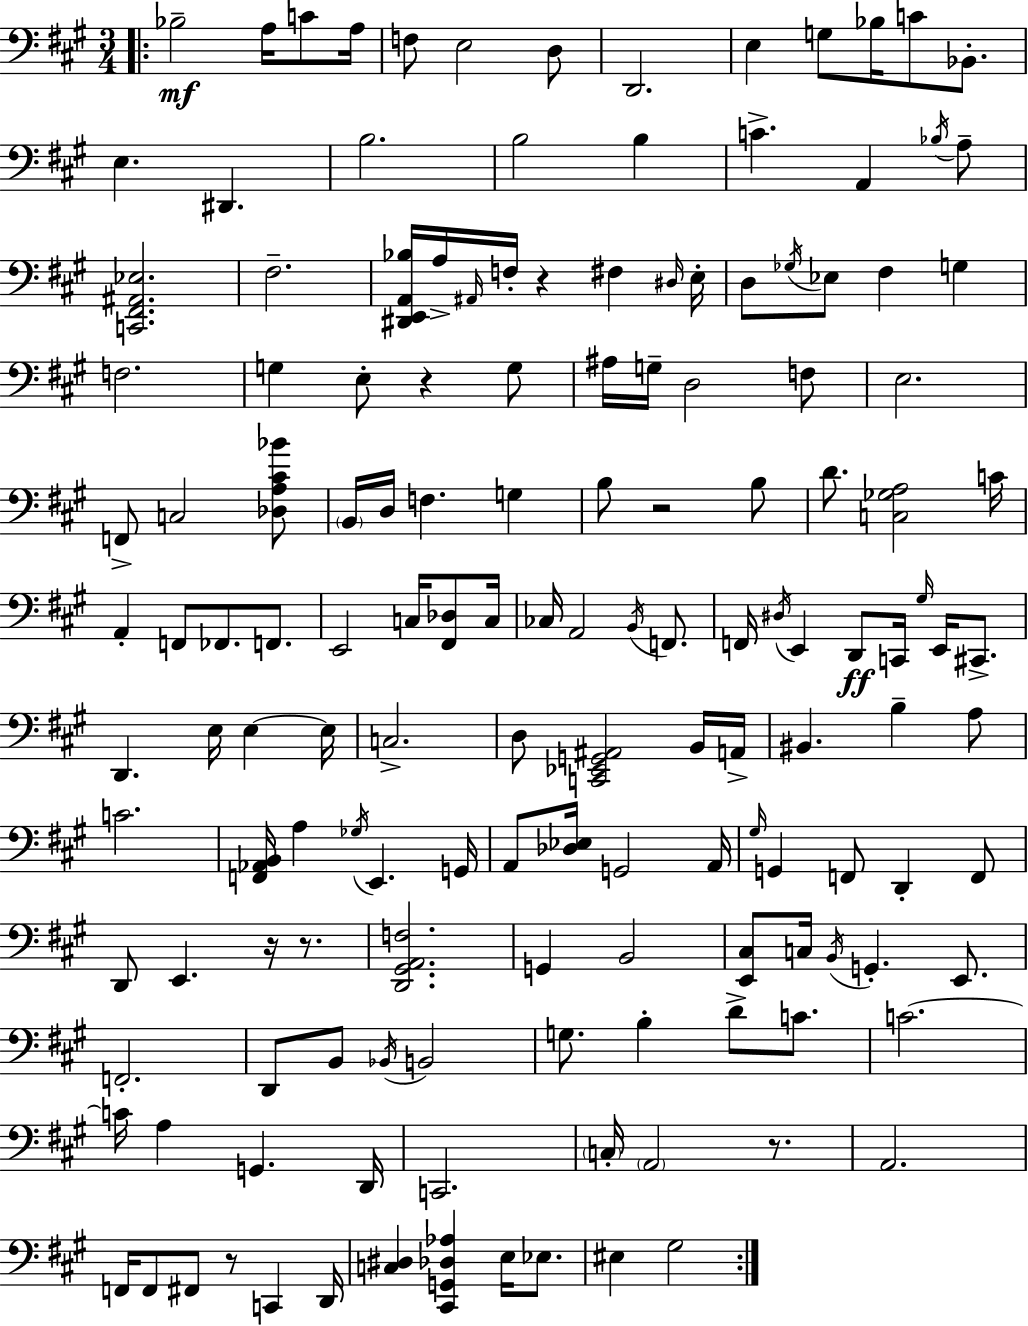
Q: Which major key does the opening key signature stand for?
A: A major